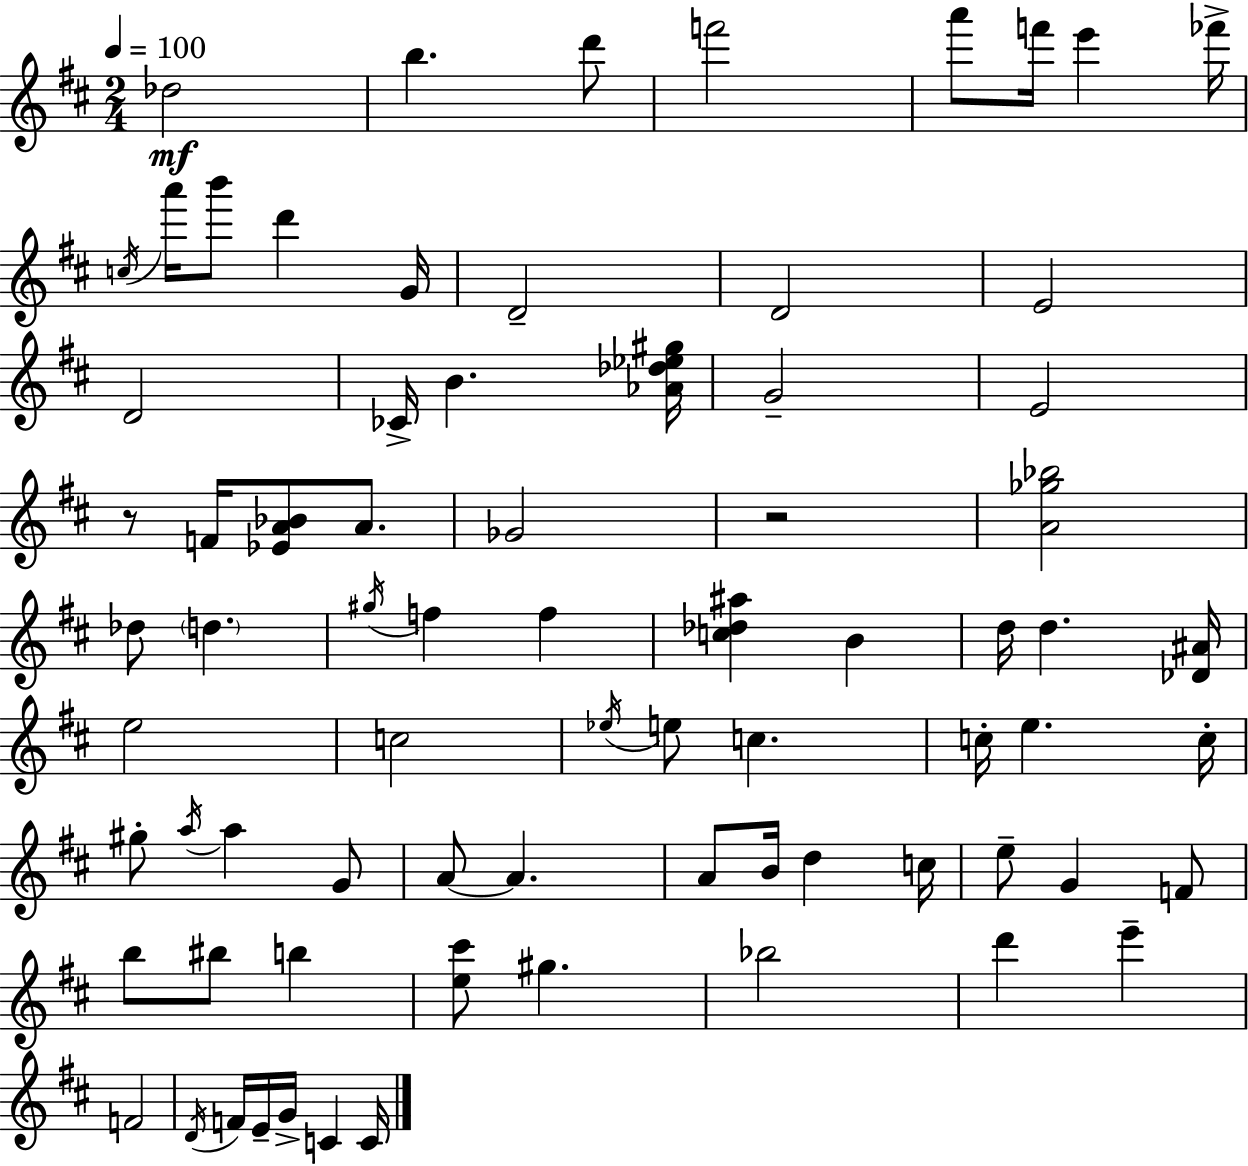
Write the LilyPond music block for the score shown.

{
  \clef treble
  \numericTimeSignature
  \time 2/4
  \key d \major
  \tempo 4 = 100
  des''2\mf | b''4. d'''8 | f'''2 | a'''8 f'''16 e'''4 fes'''16-> | \break \acciaccatura { c''16 } a'''16 b'''8 d'''4 g'16 | d'2-- | d'2 | e'2 | \break d'2 | ces'16-> b'4. <aes' des'' ees'' gis''>16 | g'2-- | e'2 | \break r8 f'16 <ees' a' bes'>8 a'8. | ges'2 | r2 | <a' ges'' bes''>2 | \break des''8 \parenthesize d''4. | \acciaccatura { gis''16 } f''4 f''4 | <c'' des'' ais''>4 b'4 | d''16 d''4. <des' ais'>16 | \break e''2 | c''2 | \acciaccatura { ees''16 } e''8 c''4. | c''16-. e''4. c''16-. | \break gis''8-. \acciaccatura { a''16 } a''4 g'8 | a'8~ a'4. | a'8 b'16 d''4 c''16 | e''8-- g'4 f'8 | \break b''8 bis''8 b''4 | <e'' cis'''>8 gis''4. | bes''2 | d'''4 e'''4-- | \break f'2 | \acciaccatura { d'16 } f'16 e'16-- g'16-> c'4 c'16 | \bar "|."
}